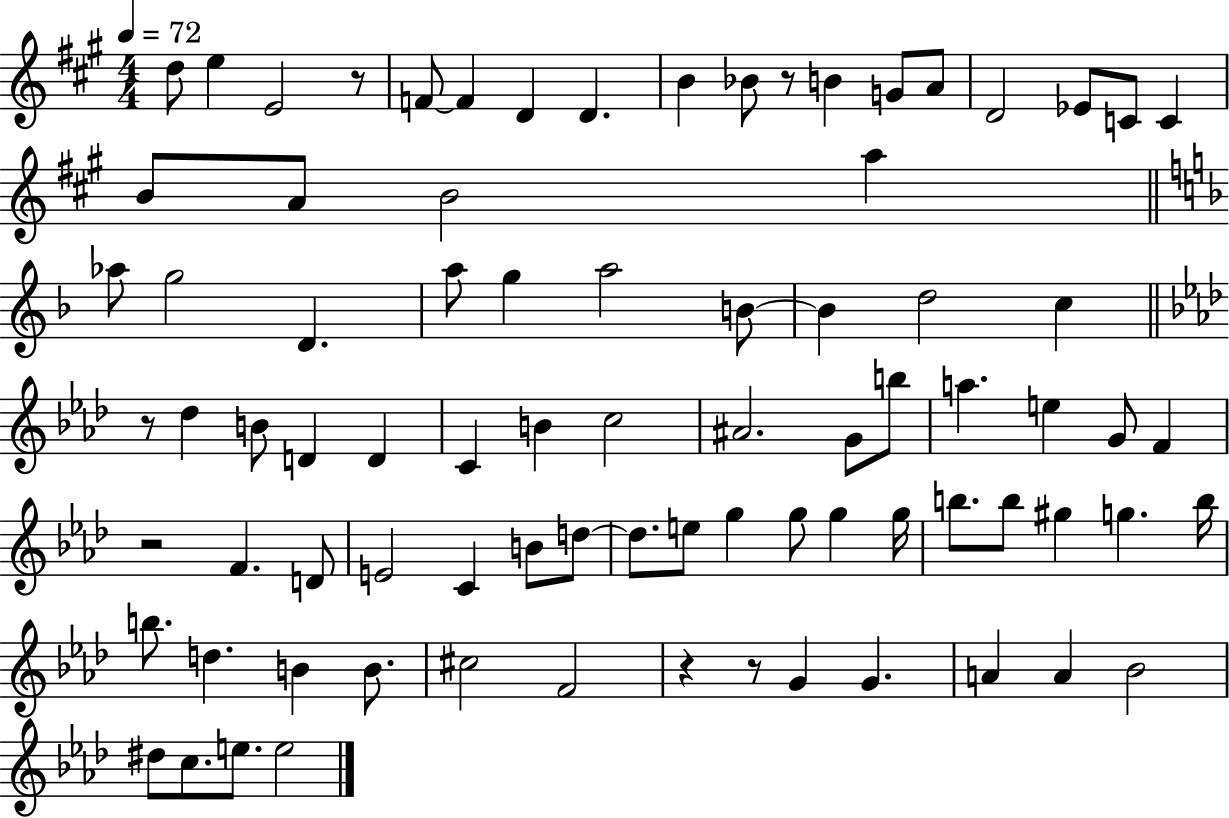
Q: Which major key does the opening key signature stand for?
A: A major